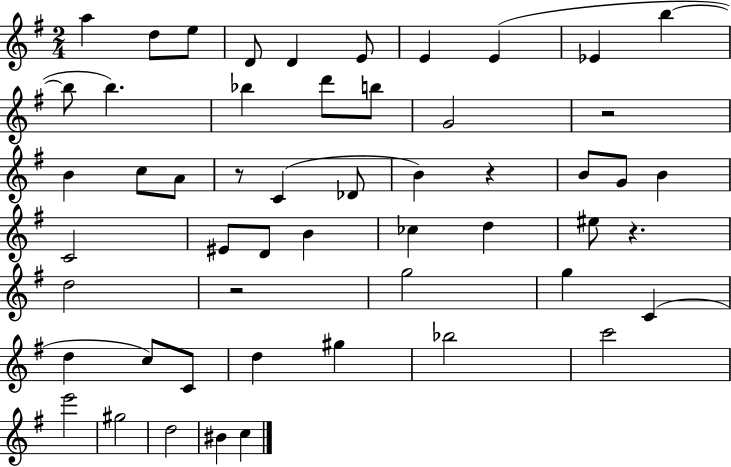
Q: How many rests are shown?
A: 5